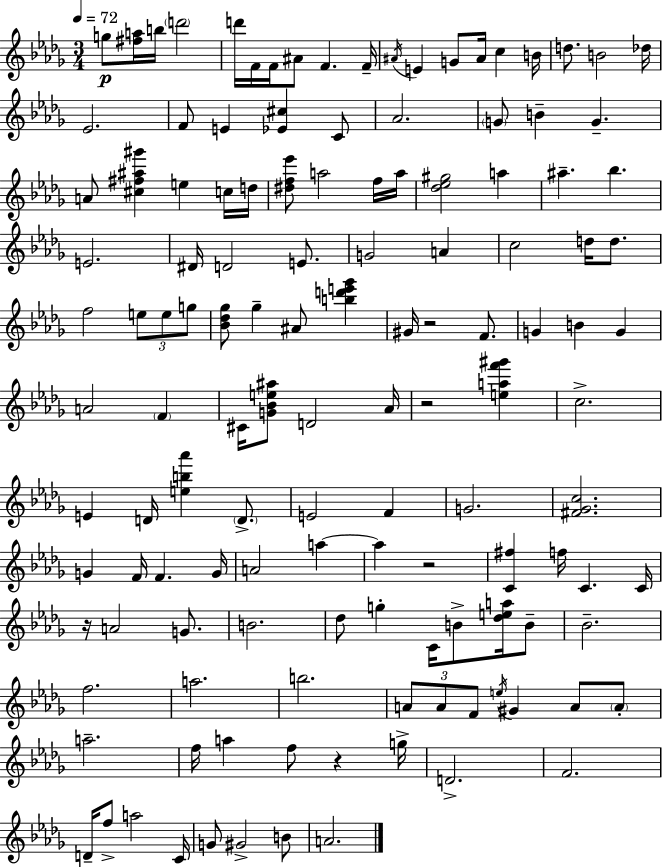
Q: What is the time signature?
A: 3/4